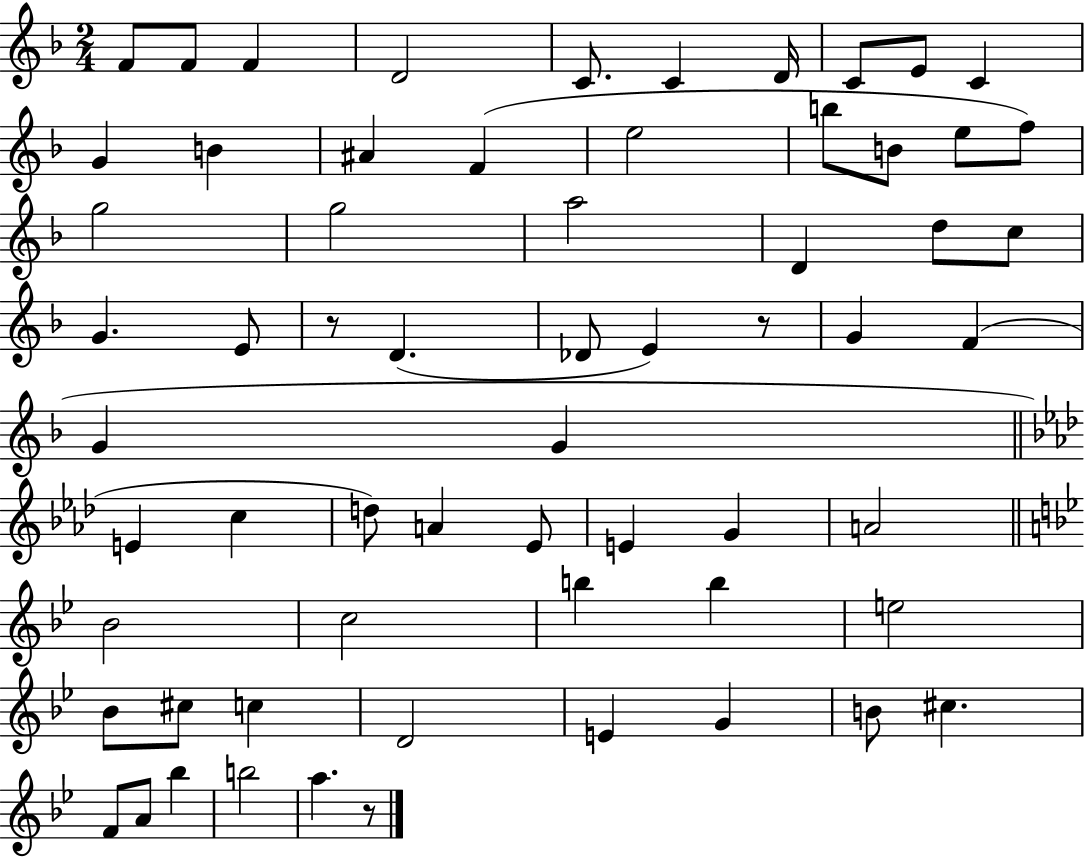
X:1
T:
M:2/4
L:1/8
K:F
F F F2 | D4 | C3/2 C2 D/2 | C E C2 |
G2 =B2 | ^A2 (F2 | e4 | =b =B e f) |
g4 | g4 | a4 | D2 d c |
G3 E | z (D3 | _D E2) z | G2 (F2 |
G2 G2 ||
K:Ab
=E2 c2 | =d) =A2 E | =E2 G2 | =A4 ||
K:Bb
B4 | c4 | =b2 =b2 | =e4 |
B ^c =c2 | D4 | =E2 G2 | =B ^c3 |
F A b2 | =b4 | a3 z |]